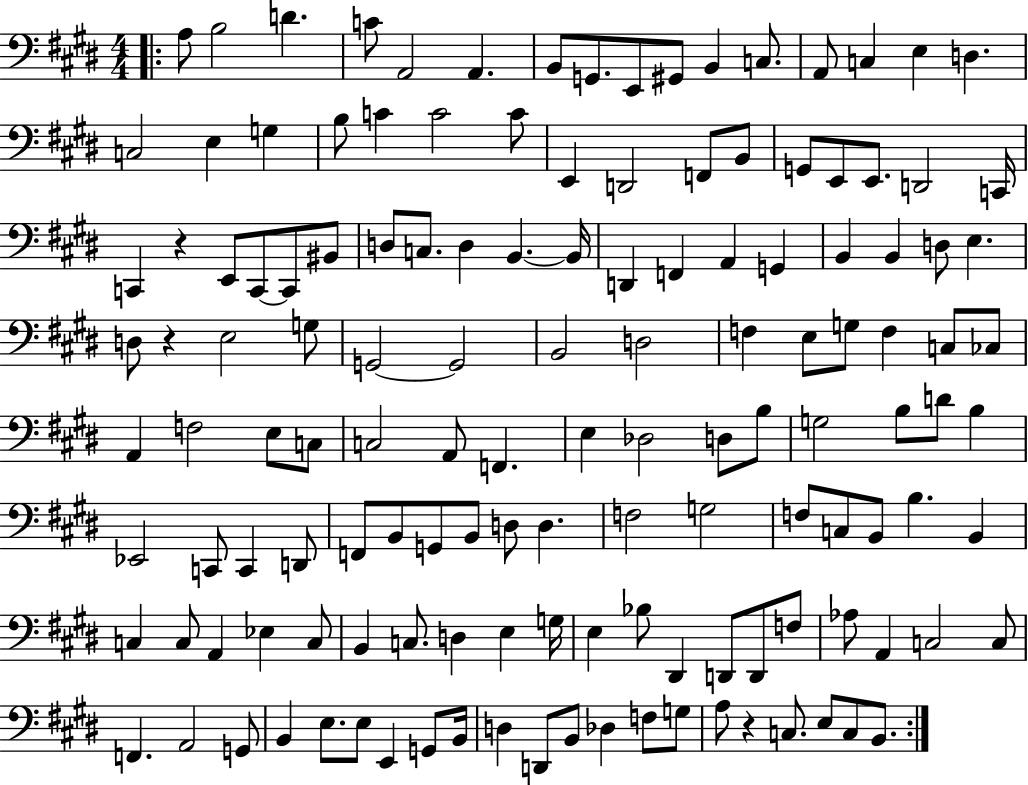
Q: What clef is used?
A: bass